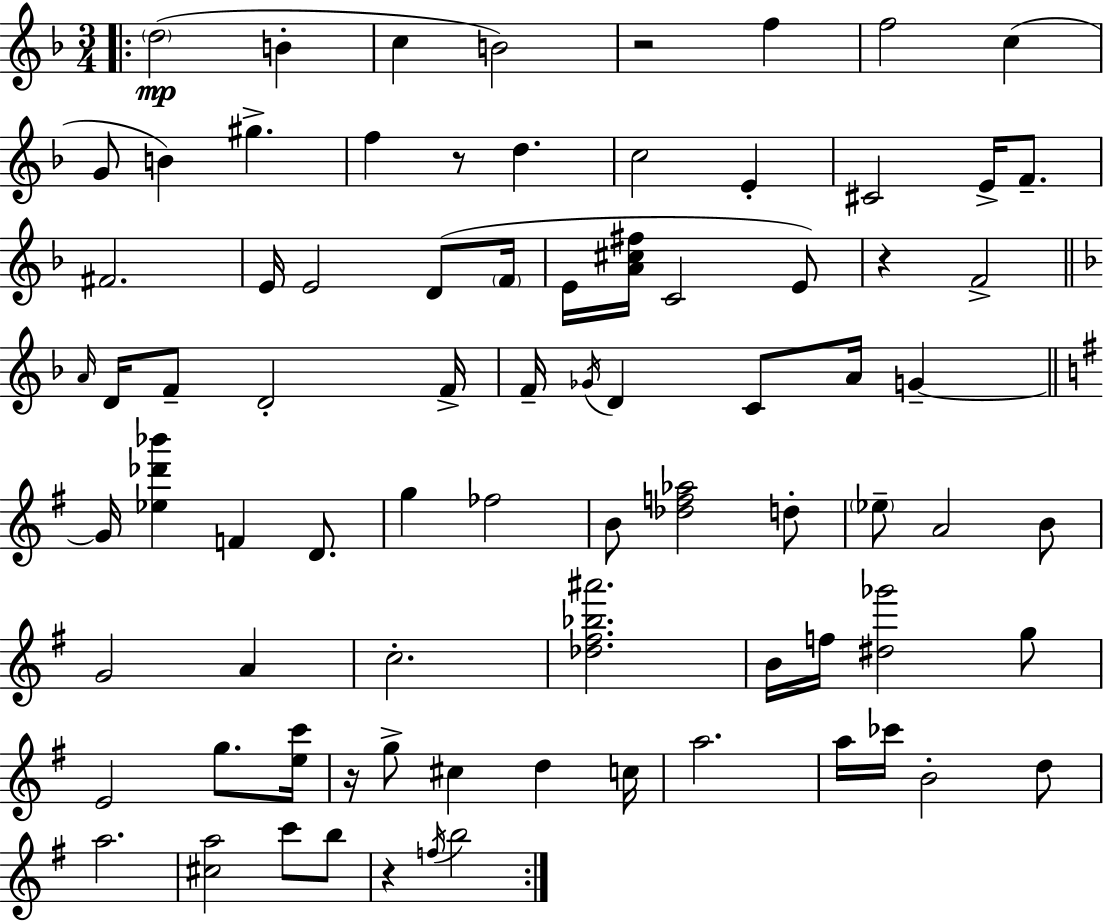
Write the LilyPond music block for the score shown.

{
  \clef treble
  \numericTimeSignature
  \time 3/4
  \key f \major
  \repeat volta 2 { \bar ".|:" \parenthesize d''2(\mp b'4-. | c''4 b'2) | r2 f''4 | f''2 c''4( | \break g'8 b'4) gis''4.-> | f''4 r8 d''4. | c''2 e'4-. | cis'2 e'16-> f'8.-- | \break fis'2. | e'16 e'2 d'8( \parenthesize f'16 | e'16 <a' cis'' fis''>16 c'2 e'8) | r4 f'2-> | \break \bar "||" \break \key d \minor \grace { a'16 } d'16 f'8-- d'2-. f'16-> | f'16-- \acciaccatura { ges'16 } d'4 c'8 a'16 g'4--~ | \bar "||" \break \key g \major g'16 <ees'' des''' bes'''>4 f'4 d'8. | g''4 fes''2 | b'8 <des'' f'' aes''>2 d''8-. | \parenthesize ees''8-- a'2 b'8 | \break g'2 a'4 | c''2.-. | <des'' fis'' bes'' ais'''>2. | b'16 f''16 <dis'' ges'''>2 g''8 | \break e'2 g''8. <e'' c'''>16 | r16 g''8-> cis''4 d''4 c''16 | a''2. | a''16 ces'''16 b'2-. d''8 | \break a''2. | <cis'' a''>2 c'''8 b''8 | r4 \acciaccatura { f''16 } b''2 | }
}